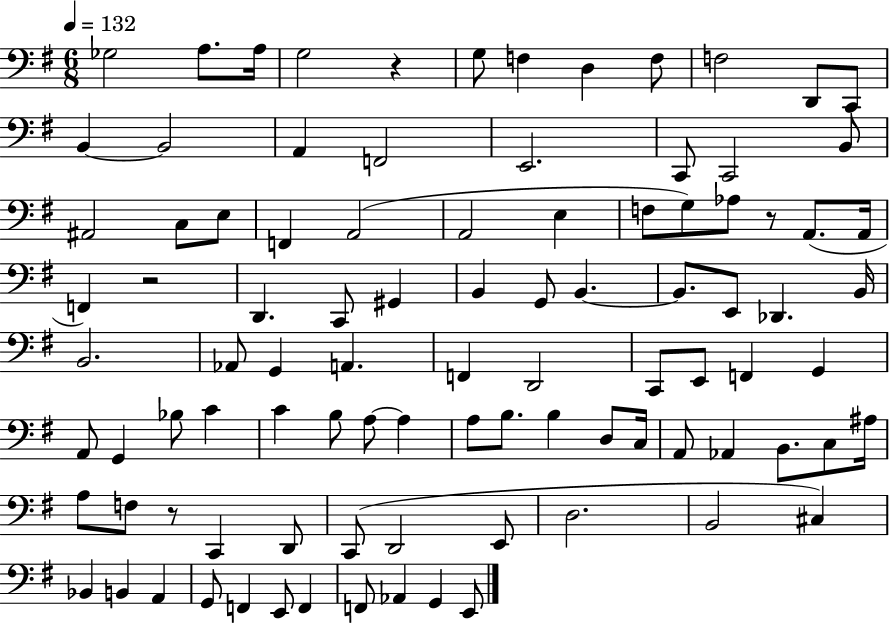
{
  \clef bass
  \numericTimeSignature
  \time 6/8
  \key g \major
  \tempo 4 = 132
  ges2 a8. a16 | g2 r4 | g8 f4 d4 f8 | f2 d,8 c,8 | \break b,4~ b,2 | a,4 f,2 | e,2. | c,8 c,2 b,8 | \break ais,2 c8 e8 | f,4 a,2( | a,2 e4 | f8 g8) aes8 r8 a,8.( a,16 | \break f,4) r2 | d,4. c,8 gis,4 | b,4 g,8 b,4.~ | b,8. e,8 des,4. b,16 | \break b,2. | aes,8 g,4 a,4. | f,4 d,2 | c,8 e,8 f,4 g,4 | \break a,8 g,4 bes8 c'4 | c'4 b8 a8~ a4 | a8 b8. b4 d8 c16 | a,8 aes,4 b,8. c8 ais16 | \break a8 f8 r8 c,4 d,8 | c,8( d,2 e,8 | d2. | b,2 cis4) | \break bes,4 b,4 a,4 | g,8 f,4 e,8 f,4 | f,8 aes,4 g,4 e,8 | \bar "|."
}